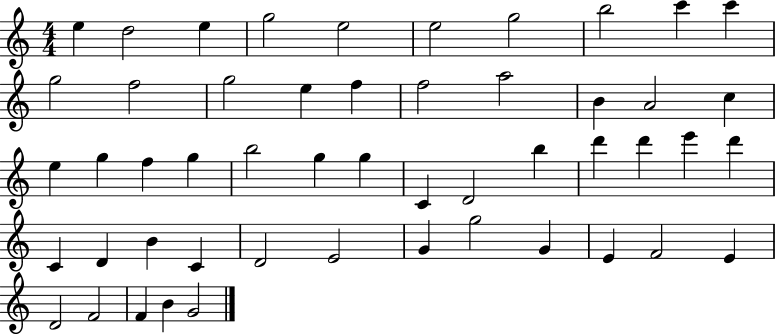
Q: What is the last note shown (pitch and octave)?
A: G4